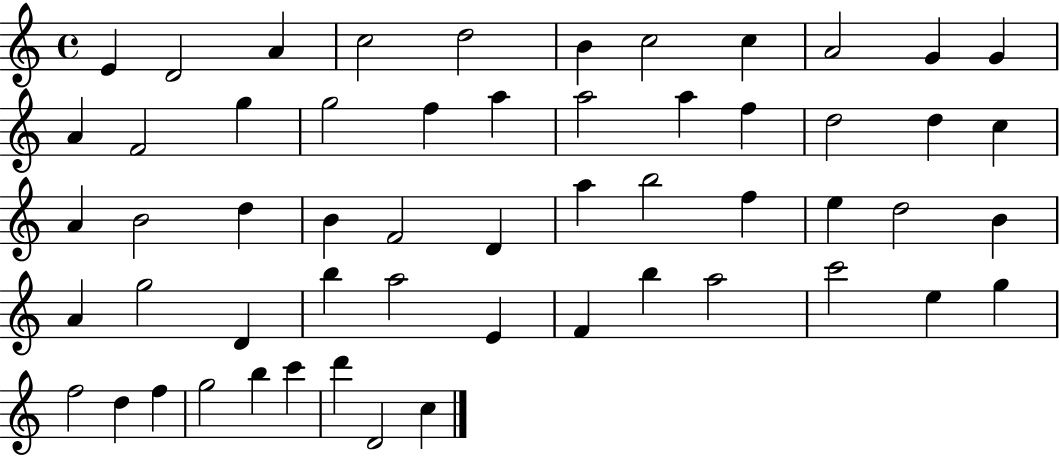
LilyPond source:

{
  \clef treble
  \time 4/4
  \defaultTimeSignature
  \key c \major
  e'4 d'2 a'4 | c''2 d''2 | b'4 c''2 c''4 | a'2 g'4 g'4 | \break a'4 f'2 g''4 | g''2 f''4 a''4 | a''2 a''4 f''4 | d''2 d''4 c''4 | \break a'4 b'2 d''4 | b'4 f'2 d'4 | a''4 b''2 f''4 | e''4 d''2 b'4 | \break a'4 g''2 d'4 | b''4 a''2 e'4 | f'4 b''4 a''2 | c'''2 e''4 g''4 | \break f''2 d''4 f''4 | g''2 b''4 c'''4 | d'''4 d'2 c''4 | \bar "|."
}